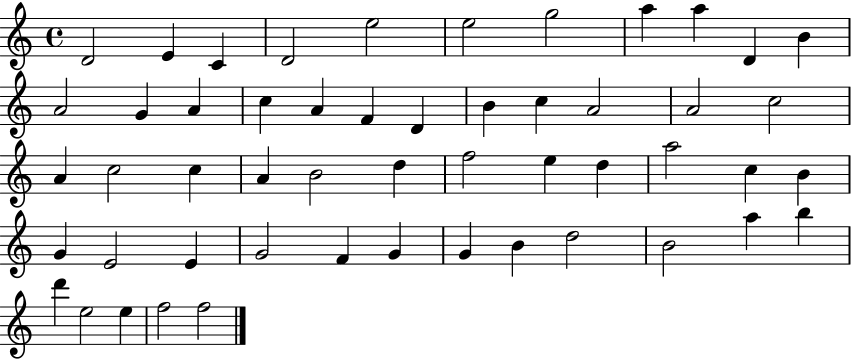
{
  \clef treble
  \time 4/4
  \defaultTimeSignature
  \key c \major
  d'2 e'4 c'4 | d'2 e''2 | e''2 g''2 | a''4 a''4 d'4 b'4 | \break a'2 g'4 a'4 | c''4 a'4 f'4 d'4 | b'4 c''4 a'2 | a'2 c''2 | \break a'4 c''2 c''4 | a'4 b'2 d''4 | f''2 e''4 d''4 | a''2 c''4 b'4 | \break g'4 e'2 e'4 | g'2 f'4 g'4 | g'4 b'4 d''2 | b'2 a''4 b''4 | \break d'''4 e''2 e''4 | f''2 f''2 | \bar "|."
}